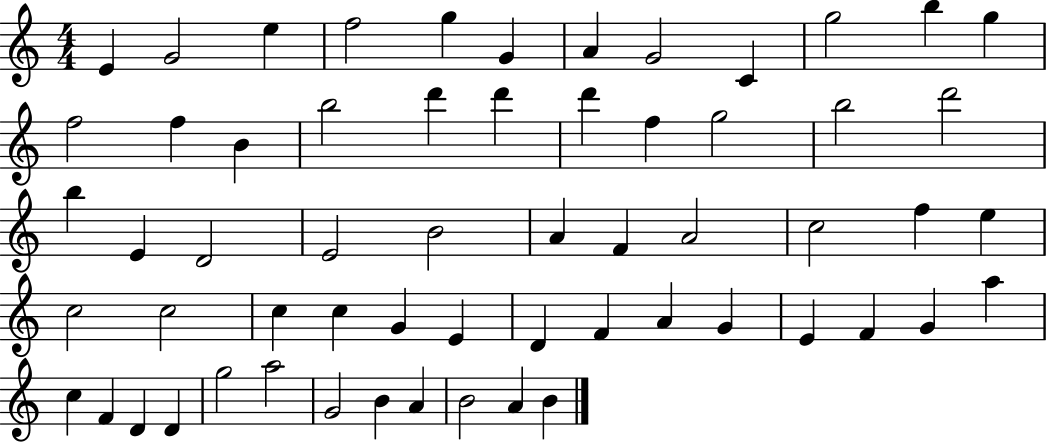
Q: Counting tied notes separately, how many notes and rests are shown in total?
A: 60